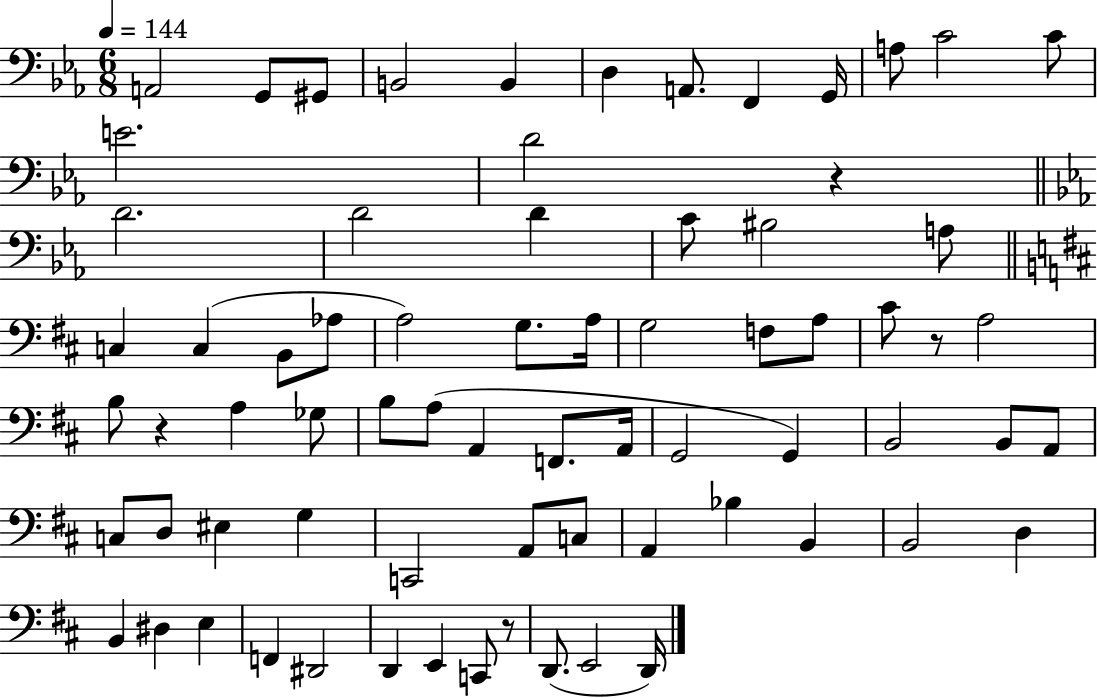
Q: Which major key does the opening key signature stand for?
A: Eb major